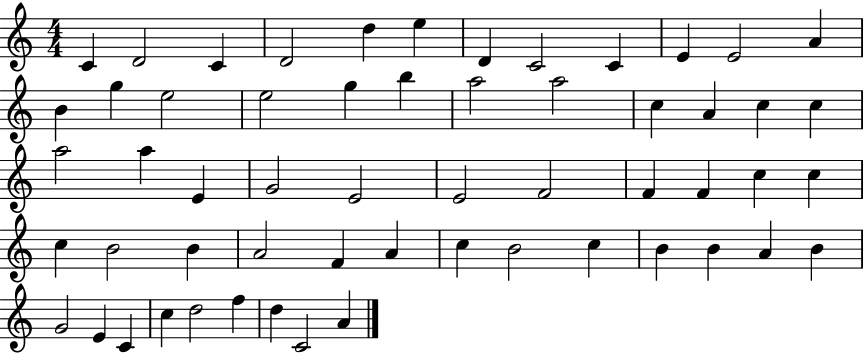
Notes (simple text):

C4/q D4/h C4/q D4/h D5/q E5/q D4/q C4/h C4/q E4/q E4/h A4/q B4/q G5/q E5/h E5/h G5/q B5/q A5/h A5/h C5/q A4/q C5/q C5/q A5/h A5/q E4/q G4/h E4/h E4/h F4/h F4/q F4/q C5/q C5/q C5/q B4/h B4/q A4/h F4/q A4/q C5/q B4/h C5/q B4/q B4/q A4/q B4/q G4/h E4/q C4/q C5/q D5/h F5/q D5/q C4/h A4/q